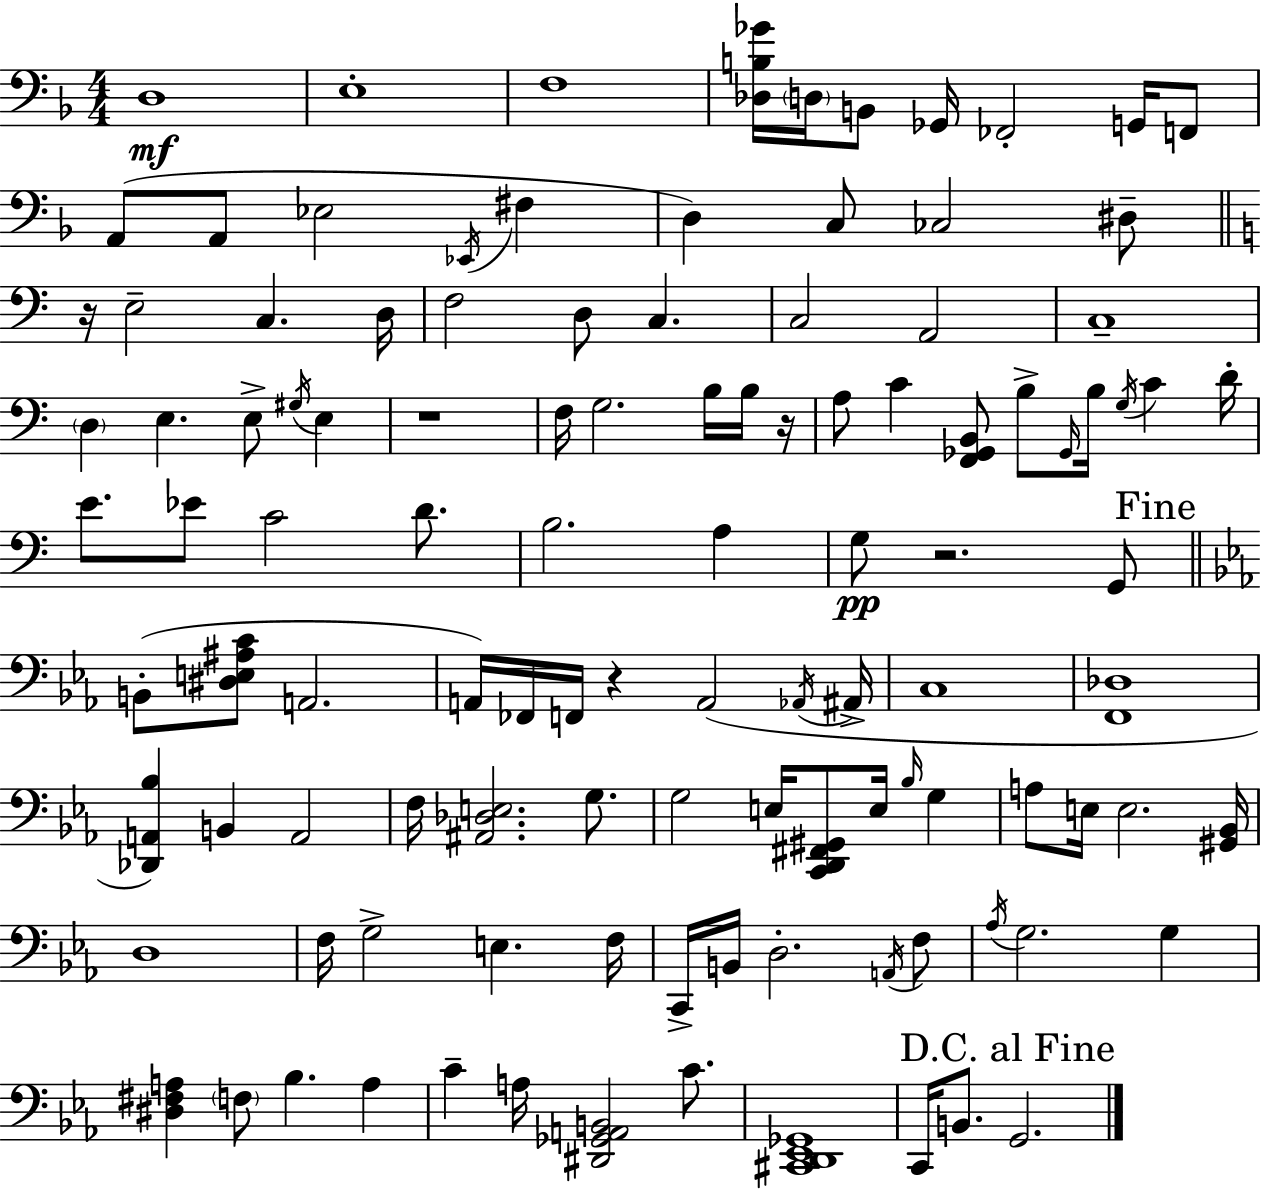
{
  \clef bass
  \numericTimeSignature
  \time 4/4
  \key f \major
  d1\mf | e1-. | f1 | <des b ges'>16 \parenthesize d16 b,8 ges,16 fes,2-. g,16 f,8 | \break a,8( a,8 ees2 \acciaccatura { ees,16 } fis4 | d4) c8 ces2 dis8-- | \bar "||" \break \key c \major r16 e2-- c4. d16 | f2 d8 c4. | c2 a,2 | c1-- | \break \parenthesize d4 e4. e8-> \acciaccatura { gis16 } e4 | r1 | f16 g2. b16 b16 r16 | a8 c'4 <f, ges, b,>8 b8-> \grace { ges,16 } b16 \acciaccatura { g16 } c'4 d'16-. | \break e'8. ees'8 c'2 d'8. | b2. a4 | g8\pp r2. g,8 | \once \override Score.RehearsalMark.break-visibility = #begin-of-line-invisible \once \override Score.RehearsalMark.self-alignment-X = #RIGHT \mark "Fine" \bar "||" \break \key ees \major b,8-.( <dis e ais c'>8 a,2. | a,16) fes,16 f,16 r4 a,2( \acciaccatura { aes,16 } ais,16-> | c1 | <f, des>1 | \break <des, a, bes>4) b,4 a,2 | f16 <ais, des e>2. g8. | g2 e16 <c, d, fis, gis,>8 e16 \grace { bes16 } g4 | a8 e16 e2. <gis, bes,>16 | \break d1 | f16 g2-> e4. f16 | c,16-> b,16 d2.-. \acciaccatura { a,16 } f8 | \acciaccatura { aes16 } g2. g4 | \break <dis fis a>4 \parenthesize f8 bes4. a4 | c'4-- a16 <dis, ges, a, b,>2 c'8. | <cis, d, ees, ges,>1 | c,16 b,8. g,2. | \break \once \override Score.RehearsalMark.break-visibility = #begin-of-line-invisible \once \override Score.RehearsalMark.self-alignment-X = #RIGHT \mark "D.C. al Fine" \bar "|."
}